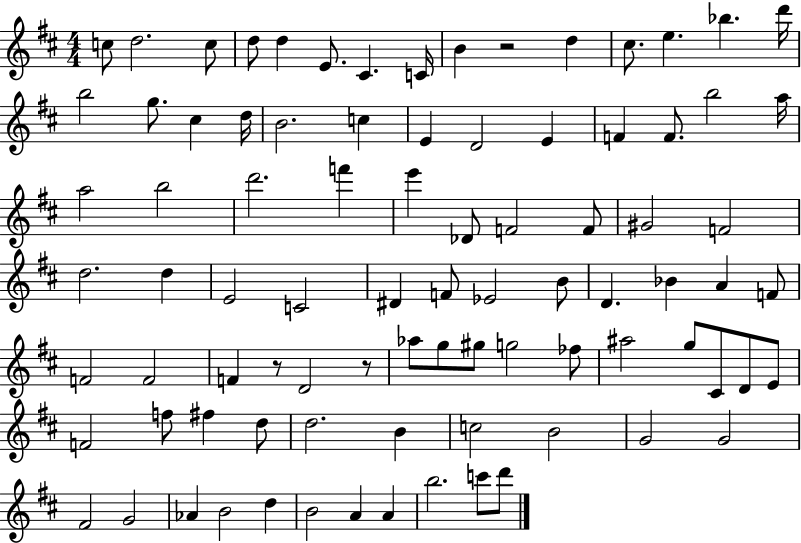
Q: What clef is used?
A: treble